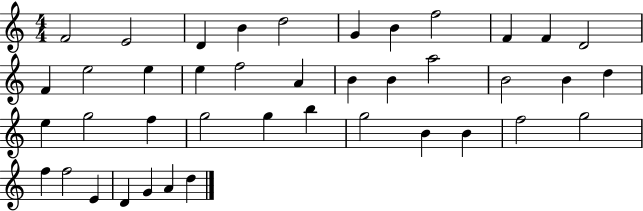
X:1
T:
M:4/4
L:1/8
K:C
F4 E4 | D2 B2 d4 | G2 B2 f4 | F2 F2 D4 |
F2 e4 e2 | e2 f4 A2 | B2 B2 a4 | B4 B2 d2 |
e2 g4 f2 | g4 g2 b2 | g4 B2 B2 | f4 g4 |
f2 f4 E2 | D2 G2 A2 d2 |]